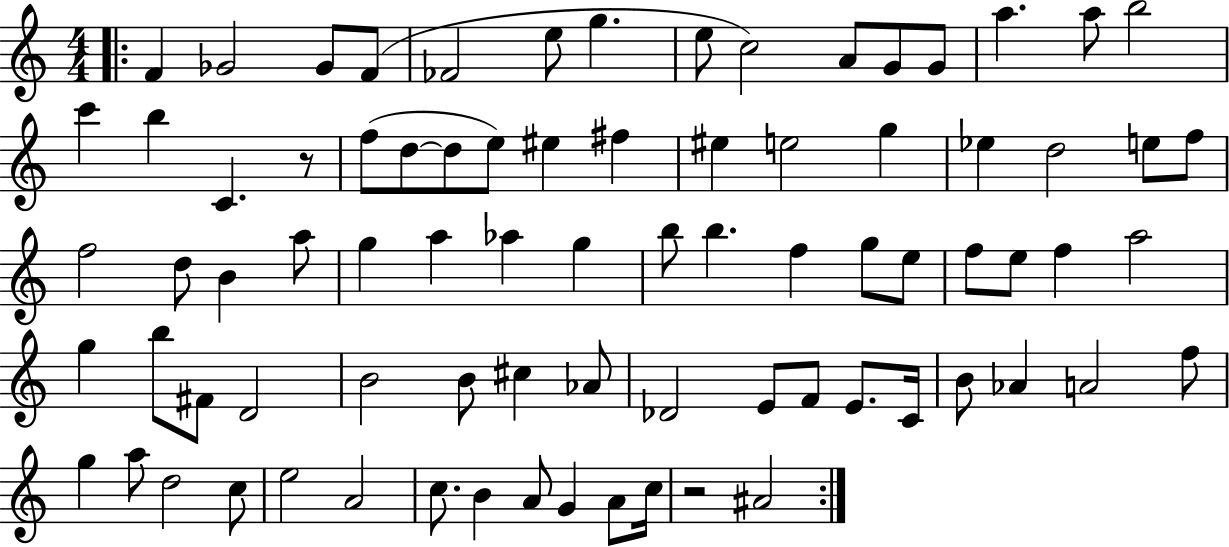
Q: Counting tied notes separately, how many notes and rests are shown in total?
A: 80